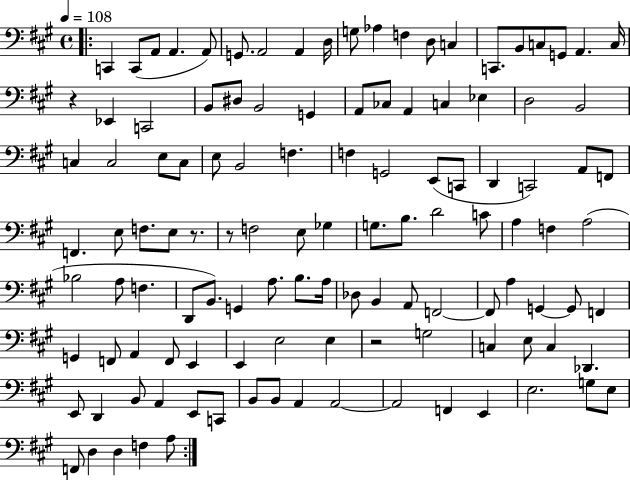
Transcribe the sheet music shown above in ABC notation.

X:1
T:
M:C
L:1/8
Q:1/4=108
K:A clef=bass
|: =C,,2 (=C,, A,, A,,3 A,,) | =G,,3/2 A,,4 A,,2 D,/2 | =G, _A,2 =F,2 D, =C,2 | =C,,3/2 B,, =C, =G,, A,,3 =C,/2 |
z2 _E,,2 =C,,4 | B,, ^D, B,,4 =G,,2 | A,, _C, A,,2 =C,2 _E,2 | D,4 B,,4 |
=C,2 =C,4 E, =C, | E, B,,4 =F,3 | =F,2 =G,,4 (E,, =C,, | D,,2 =C,,4) A,, =F,, |
=F,,3 E, =F,3/2 E, z3/2 | z =F,4 E, _G,2 | =G,3/2 B,3/2 D4 =C | A,2 =F,2 (A,4 |
_B,4 A, =F,3 | D,, B,,3/2) =G,,2 A,3/2 B,3/2 A,/2 | _D, B,,2 A,, =F,,4- | =F,, A,2 =G,,2- =G,, =F,,2 |
=G,,2 =F,, A,,2 =F,, E,,2 | E,,2 E,4 E,2 | z4 =G,4 | =C,2 E, =C,2 _D,,3 |
E,, D,,2 B,, A,,2 E,, =C,, | B,, B,, A,,2 A,,4- | A,,4 =F,,2 E,,2 | E,6 =G, E, |
=F,, D,2 D,2 =F,2 A, :|